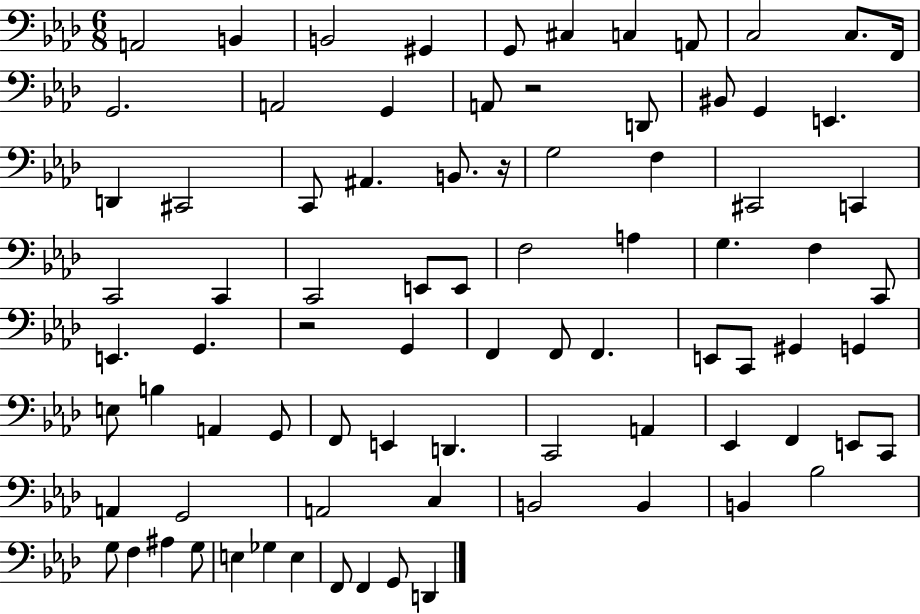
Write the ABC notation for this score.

X:1
T:
M:6/8
L:1/8
K:Ab clef=bass
=A,,4 =B,,2 | =B,,4 ^G,,2 | G,, ^C,2 =C,2 =A,, | C,4 C,3/2 F,,/2 |
G,,6 | =A,,4 G,,2 | =A,, z4 =D,, | ^B,, G,,2 =E,,3 |
=D,,2 ^C,,4 | C,, ^A,,3 =B,,3/2 z/2 | G,4 F,2 | ^C,,4 =C,,2 |
C,,4 C,,2 | C,,4 =E,, =E,, | F,4 =A,2 | G,3 F,2 C,, |
=E,,3 G,,3 | z4 G,,2 | F,,2 F,, F,,3 | =E,, C,, ^G,,2 =G,,2 |
=E, =B,2 =A,,2 G,, | F,, =E,,2 =D,,3 | C,,4 =A,,2 | E,,2 F,,2 =E,, C,, |
=A,,2 G,,4 | =A,,4 C,2 | =B,,4 =B,,2 | =B,,2 _B,4 |
G, F,2 ^A,2 G, | =E,2 _G,2 =E,2 | F,, F,,2 G,, =D,,2 |]